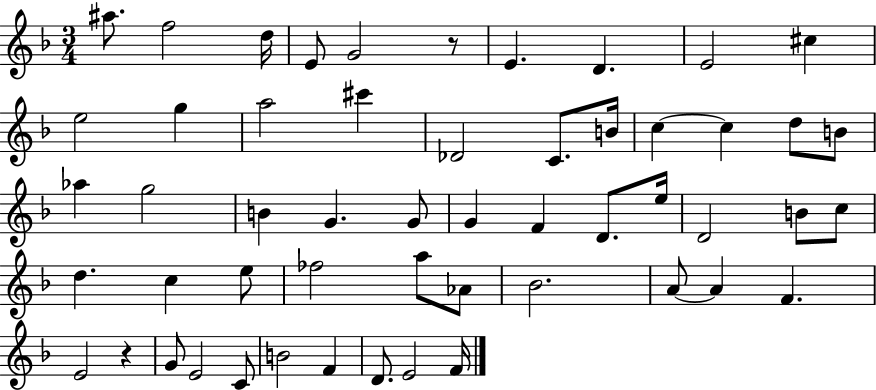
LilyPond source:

{
  \clef treble
  \numericTimeSignature
  \time 3/4
  \key f \major
  ais''8. f''2 d''16 | e'8 g'2 r8 | e'4. d'4. | e'2 cis''4 | \break e''2 g''4 | a''2 cis'''4 | des'2 c'8. b'16 | c''4~ c''4 d''8 b'8 | \break aes''4 g''2 | b'4 g'4. g'8 | g'4 f'4 d'8. e''16 | d'2 b'8 c''8 | \break d''4. c''4 e''8 | fes''2 a''8 aes'8 | bes'2. | a'8~ a'4 f'4. | \break e'2 r4 | g'8 e'2 c'8 | b'2 f'4 | d'8. e'2 f'16 | \break \bar "|."
}